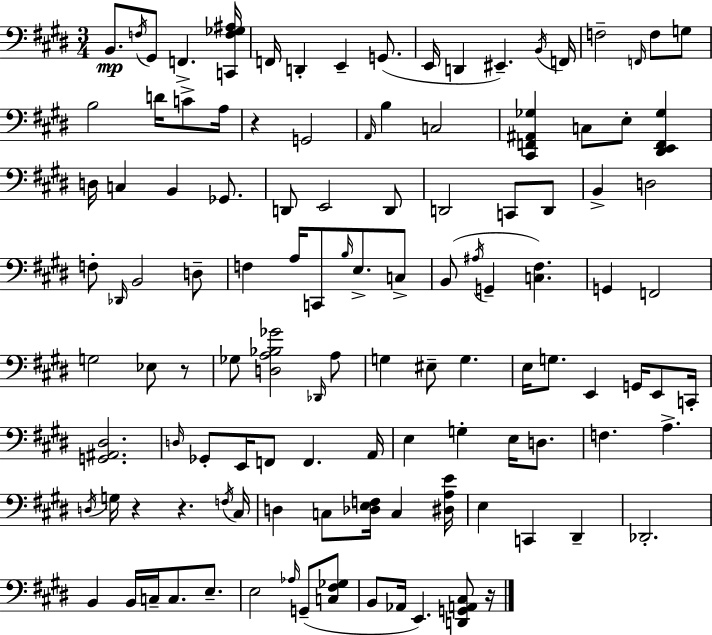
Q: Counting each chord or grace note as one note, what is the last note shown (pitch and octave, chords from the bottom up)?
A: [D2,G2,A2,C#3]